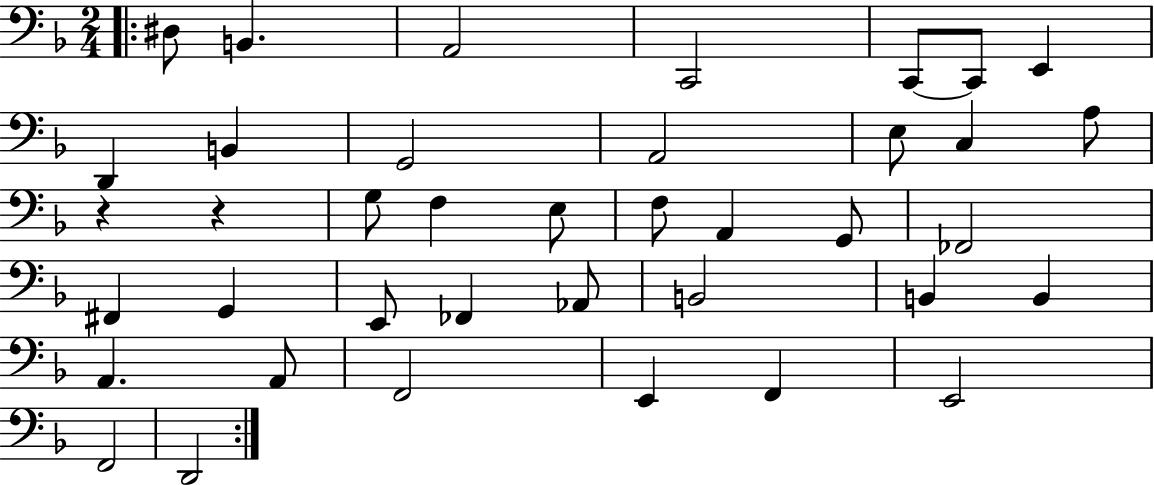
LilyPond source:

{
  \clef bass
  \numericTimeSignature
  \time 2/4
  \key f \major
  \repeat volta 2 { \bar ".|:" dis8 b,4. | a,2 | c,2 | c,8~ c,8 e,4 | \break d,4 b,4 | g,2 | a,2 | e8 c4 a8 | \break r4 r4 | g8 f4 e8 | f8 a,4 g,8 | fes,2 | \break fis,4 g,4 | e,8 fes,4 aes,8 | b,2 | b,4 b,4 | \break a,4. a,8 | f,2 | e,4 f,4 | e,2 | \break f,2 | d,2 | }
}